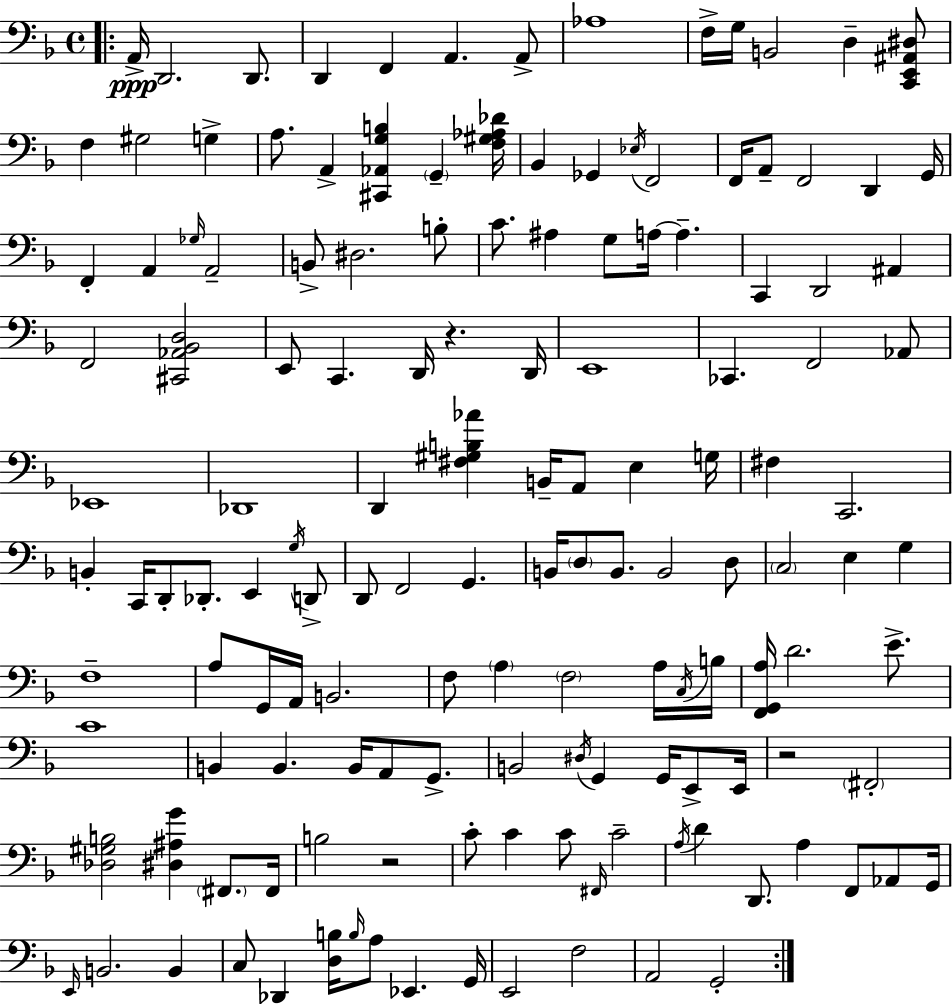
{
  \clef bass
  \time 4/4
  \defaultTimeSignature
  \key d \minor
  \repeat volta 2 { \bar ".|:" a,16->\ppp d,2. d,8. | d,4 f,4 a,4. a,8-> | aes1 | f16-> g16 b,2 d4-- <c, e, ais, dis>8 | \break f4 gis2 g4-> | a8. a,4-> <cis, aes, g b>4 \parenthesize g,4-- <f gis aes des'>16 | bes,4 ges,4 \acciaccatura { ees16 } f,2 | f,16 a,8-- f,2 d,4 g,16 | \break f,4-. a,4 \grace { ges16 } a,2-- | b,8-> dis2. b8-. | c'8. ais4 g8 a16~ a4.-- | c,4 d,2 ais,4 | \break f,2 <cis, aes, bes, d>2 | e,8 c,4. d,16 r4. d,16 | e,1 | ces,4. f,2 aes,8 | \break ees,1 | des,1 | d,4 <fis gis b aes'>4 b,16-- a,8 e4 g16 | fis4 c,2. | \break b,4-. c,16 d,8-. des,8.-. e,4 \acciaccatura { g16 } d,8-> | d,8 f,2 g,4. | b,16 \parenthesize d8 b,8. b,2 d8 | \parenthesize c2 e4 g4 | \break f1-- | a8 g,16 a,16 b,2. | f8 \parenthesize a4 \parenthesize f2 a16 \acciaccatura { c16 } b16 | <f, g, a>16 d'2. e'8.-> | \break c'1 | b,4 b,4. b,16 a,8 g,8.-> | b,2 \acciaccatura { dis16 } g,4 g,16 e,8-> e,16 | r2 \parenthesize fis,2-. | \break <des gis b>2 <dis ais g'>4 \parenthesize fis,8. fis,16 | b2 r2 | c'8-. c'4 c'8 \grace { fis,16 } c'2-- | \acciaccatura { a16 } d'4 d,8. a4 f,8 aes,8 g,16 | \break \grace { e,16 } b,2. b,4 | c8 des,4 <d b>16 \grace { b16 } a8 ees,4. g,16 | e,2 f2 | a,2 g,2-. | \break }
}